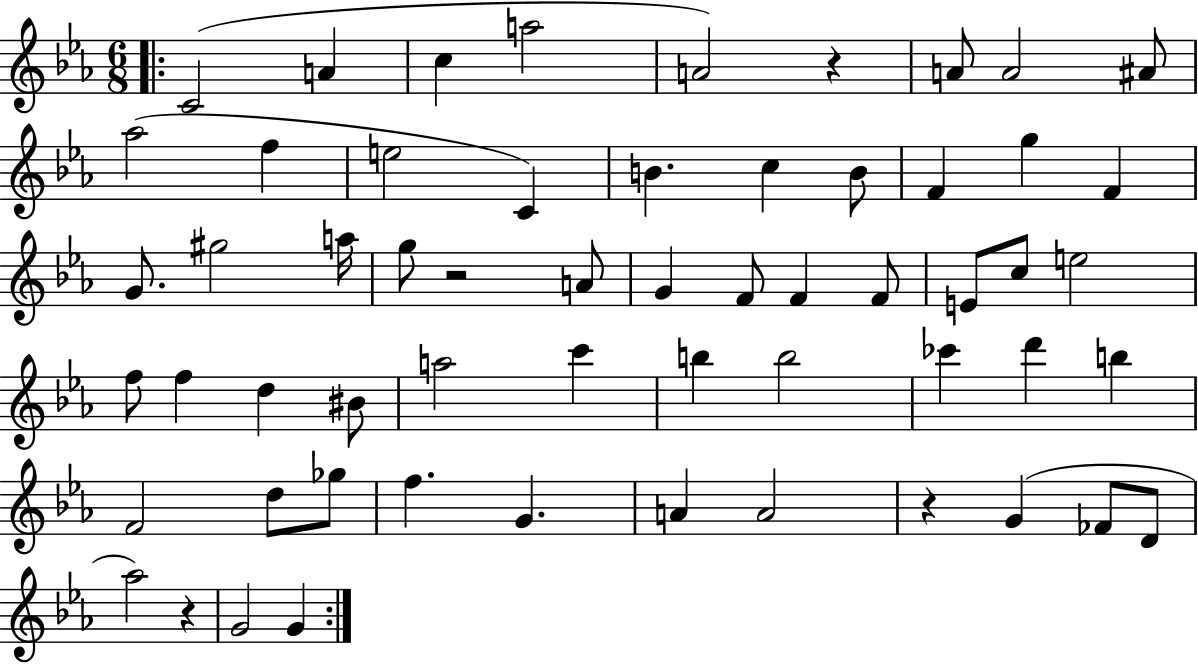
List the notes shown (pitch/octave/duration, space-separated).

C4/h A4/q C5/q A5/h A4/h R/q A4/e A4/h A#4/e Ab5/h F5/q E5/h C4/q B4/q. C5/q B4/e F4/q G5/q F4/q G4/e. G#5/h A5/s G5/e R/h A4/e G4/q F4/e F4/q F4/e E4/e C5/e E5/h F5/e F5/q D5/q B#4/e A5/h C6/q B5/q B5/h Cb6/q D6/q B5/q F4/h D5/e Gb5/e F5/q. G4/q. A4/q A4/h R/q G4/q Fb4/e D4/e Ab5/h R/q G4/h G4/q